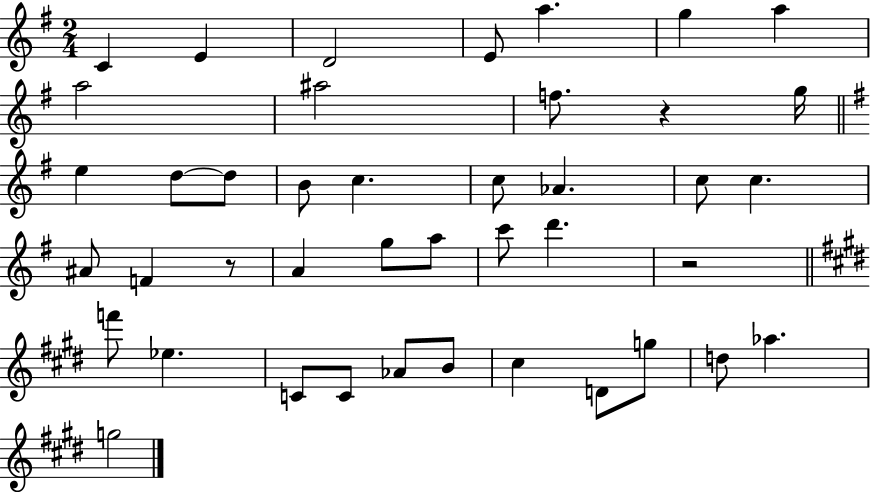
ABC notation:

X:1
T:
M:2/4
L:1/8
K:G
C2 E2 | D4 | E a3 | g2 a2 |
a4 | ^a4 | =f3/2 z2 g/2 ||
K:G
e2 d- d | B c3 | c _A3 | c c3 |
^A =F2 z | A2 g a | c' d'3 | z4 ||
K:E
=f' _e3 | =C =C _A B | c2 =D =g | =d _a3 |
=g4 |]